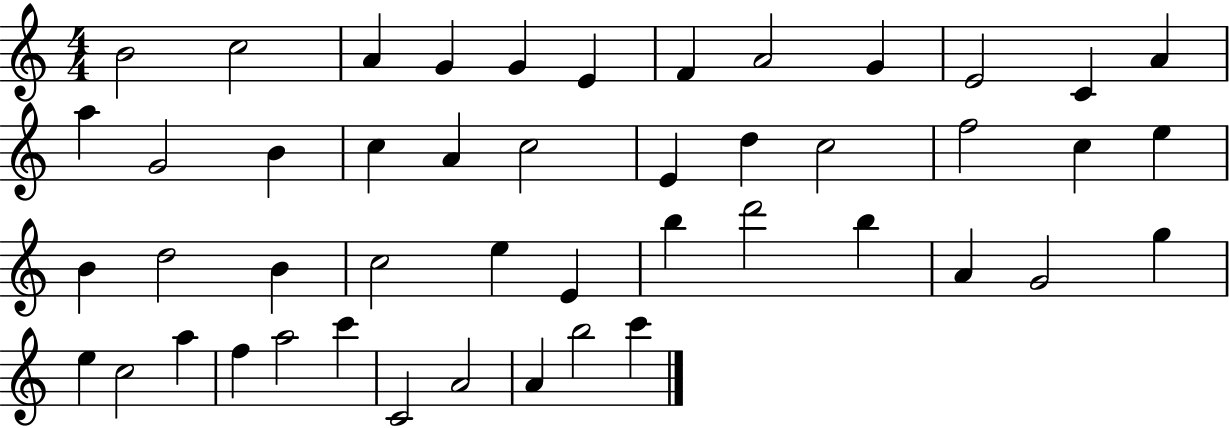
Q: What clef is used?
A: treble